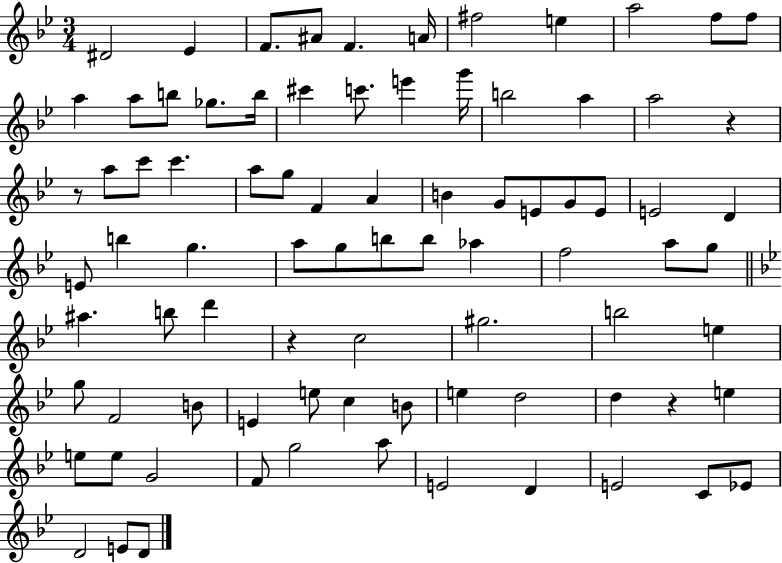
D#4/h Eb4/q F4/e. A#4/e F4/q. A4/s F#5/h E5/q A5/h F5/e F5/e A5/q A5/e B5/e Gb5/e. B5/s C#6/q C6/e. E6/q G6/s B5/h A5/q A5/h R/q R/e A5/e C6/e C6/q. A5/e G5/e F4/q A4/q B4/q G4/e E4/e G4/e E4/e E4/h D4/q E4/e B5/q G5/q. A5/e G5/e B5/e B5/e Ab5/q F5/h A5/e G5/e A#5/q. B5/e D6/q R/q C5/h G#5/h. B5/h E5/q G5/e F4/h B4/e E4/q E5/e C5/q B4/e E5/q D5/h D5/q R/q E5/q E5/e E5/e G4/h F4/e G5/h A5/e E4/h D4/q E4/h C4/e Eb4/e D4/h E4/e D4/e